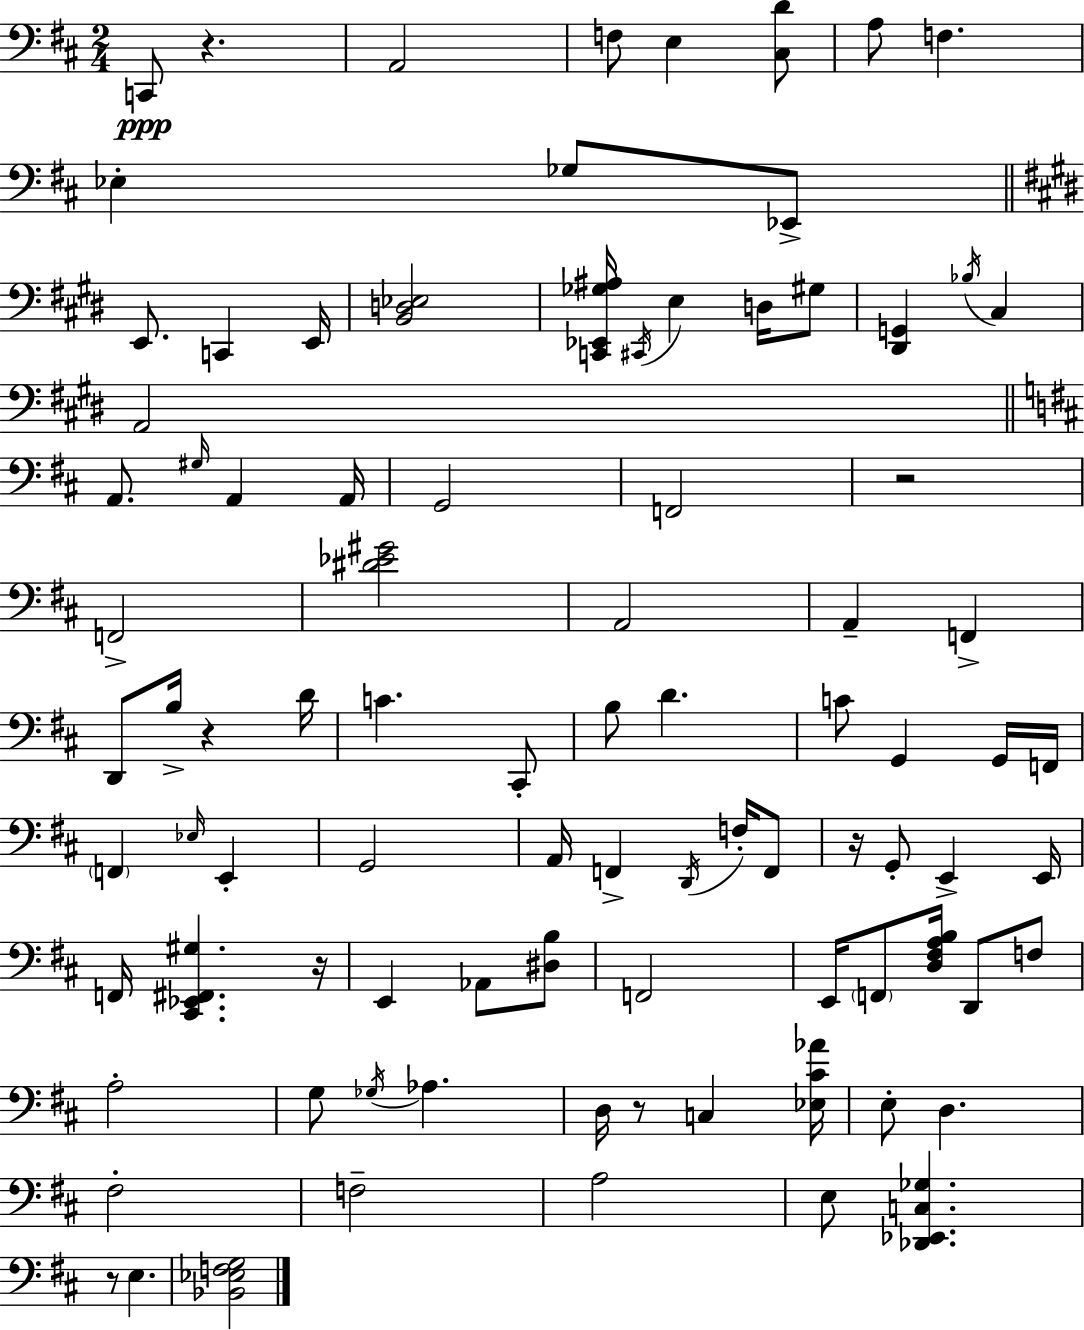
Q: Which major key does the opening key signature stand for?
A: D major